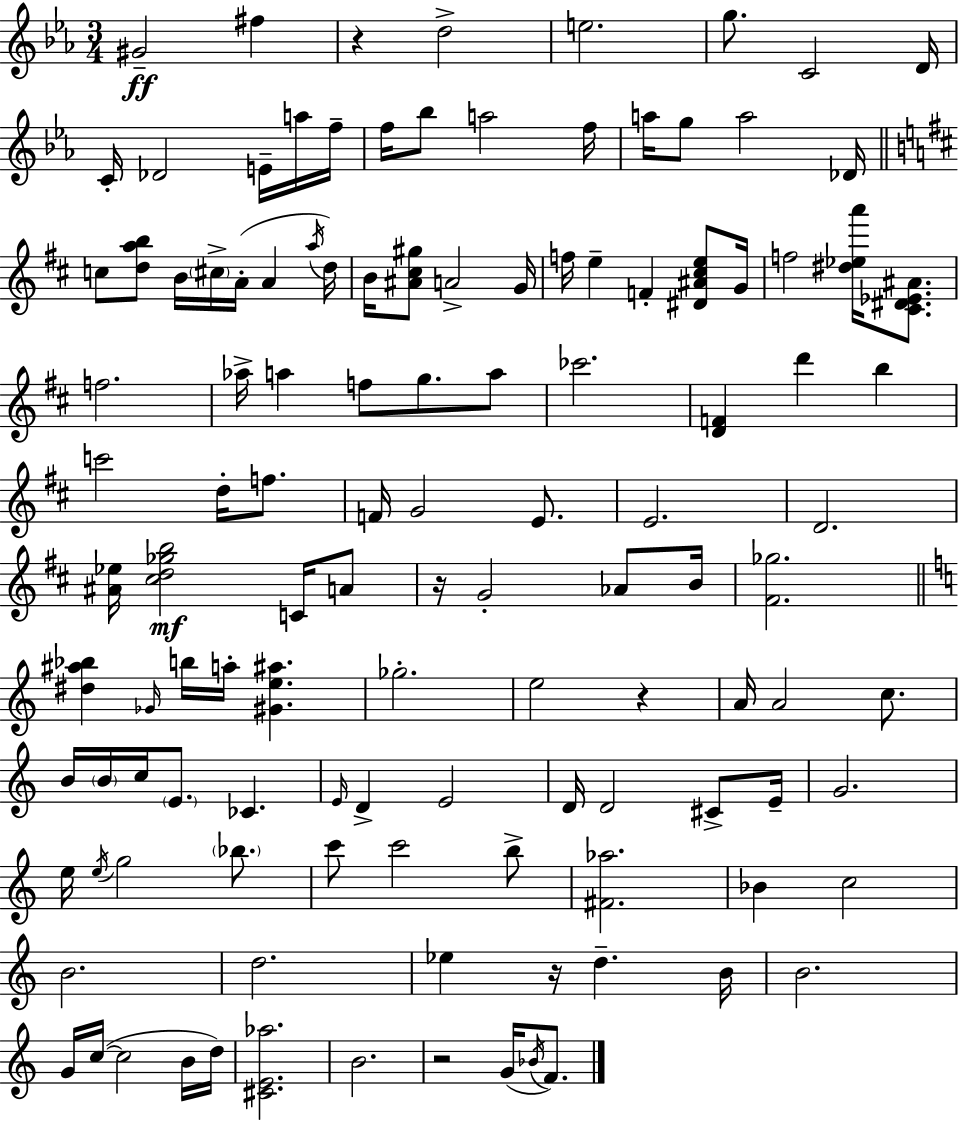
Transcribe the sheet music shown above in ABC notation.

X:1
T:
M:3/4
L:1/8
K:Cm
!ff!!tenuto!^G4 ^f2 | z2 !accent!d4 | =e6 | g3/2 C4 D/2 |
.C/2 _D4 !tenuto!=E/2 =a/2 !tenuto!f/2 | f/2 b =a4 f/2 | =a/2 g =a4 _D/2 ||
K:D
=c [dab] B/2 !accent!^c/2 (.A/2 A2 {/a/2} d/2) | B/2 [^Ac^g] !accent!=A4 =G/2 | =f/2 !tenuto!e2 .=F2 [^D^Ace] G/2 | =f4 [^d_ea']/2 [C^D_E^A]3/2 |
=f6 | !accent!_a/2 =a2 =f g3/2 =a | _c'6 | [D=F]2 d'2 b2 |
=c'4 .d/2 =f3/2 | =F/2 G4 E3/2 | E6 | D6 |
[^A_e]/2 !mf![cd_gb]4 =C/2 =A | z/2 .G4 _A B/2 | [F_g]6 ||
K:Am
[^d^a_b]2 {_G/2} =b/2 .=a/2 [^Ge^a]3 | ._g6 | e4 z2 | A/2 A4 c3/2 |
B/2 B/2 c/2 E3/2 _C3 | {E/2} !accent!D2 E4 | D/2 D4 !accent!^C !tenuto!E/2 | G6 |
e/2 {/e/2} g4 _b3/2 | c' c'4 !accent!b | [^F_a]6 | _B2 c4 |
B6 | d6 | _e2 z/2 !tenuto!d3 B/2 | B6 |
G/2 (c/2- c4 B/2 d/2) | [^CE_a]6 | B6 | z4 (G/2 {/_B/2} F3/2) |]